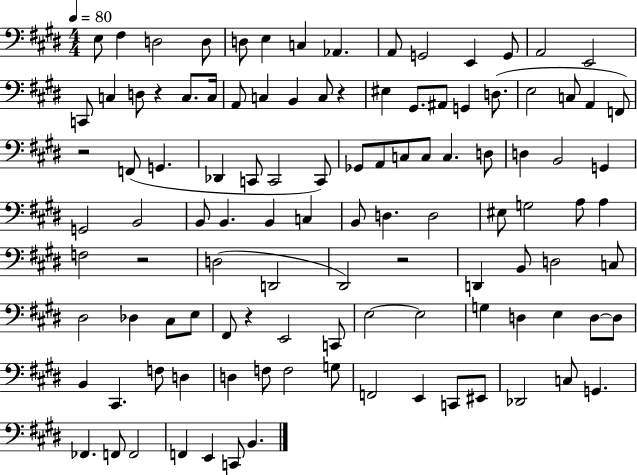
E3/e F#3/q D3/h D3/e D3/e E3/q C3/q Ab2/q. A2/e G2/h E2/q G2/e A2/h E2/h C2/e C3/q D3/e R/q C3/e. C3/s A2/e C3/q B2/q C3/e R/q E#3/q G#2/e. A#2/e G2/q D3/e. E3/h C3/e A2/q F2/e R/h F2/e G2/q. Db2/q C2/e C2/h C2/e Gb2/e A2/e C3/e C3/e C3/q. D3/e D3/q B2/h G2/q G2/h B2/h B2/e B2/q. B2/q C3/q B2/e D3/q. D3/h E#3/e G3/h A3/e A3/q F3/h R/h D3/h D2/h D#2/h R/h D2/q B2/e D3/h C3/e D#3/h Db3/q C#3/e E3/e F#2/e R/q E2/h C2/e E3/h E3/h G3/q D3/q E3/q D3/e D3/e B2/q C#2/q. F3/e D3/q D3/q F3/e F3/h G3/e F2/h E2/q C2/e E#2/e Db2/h C3/e G2/q. Fb2/q. F2/e F2/h F2/q E2/q C2/e B2/q.